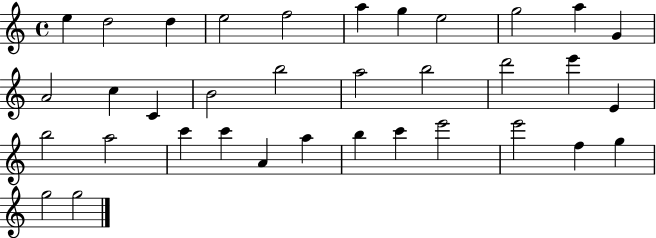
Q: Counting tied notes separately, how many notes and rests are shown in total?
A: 35